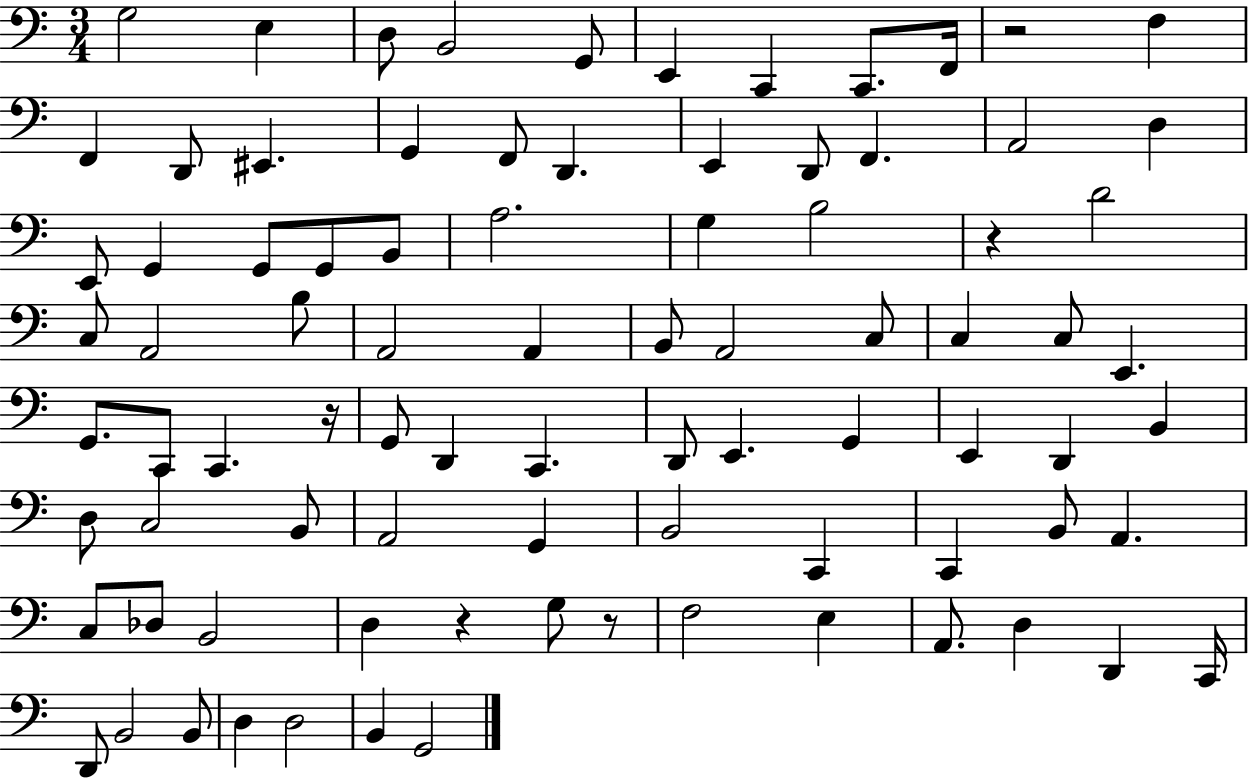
G3/h E3/q D3/e B2/h G2/e E2/q C2/q C2/e. F2/s R/h F3/q F2/q D2/e E#2/q. G2/q F2/e D2/q. E2/q D2/e F2/q. A2/h D3/q E2/e G2/q G2/e G2/e B2/e A3/h. G3/q B3/h R/q D4/h C3/e A2/h B3/e A2/h A2/q B2/e A2/h C3/e C3/q C3/e E2/q. G2/e. C2/e C2/q. R/s G2/e D2/q C2/q. D2/e E2/q. G2/q E2/q D2/q B2/q D3/e C3/h B2/e A2/h G2/q B2/h C2/q C2/q B2/e A2/q. C3/e Db3/e B2/h D3/q R/q G3/e R/e F3/h E3/q A2/e. D3/q D2/q C2/s D2/e B2/h B2/e D3/q D3/h B2/q G2/h